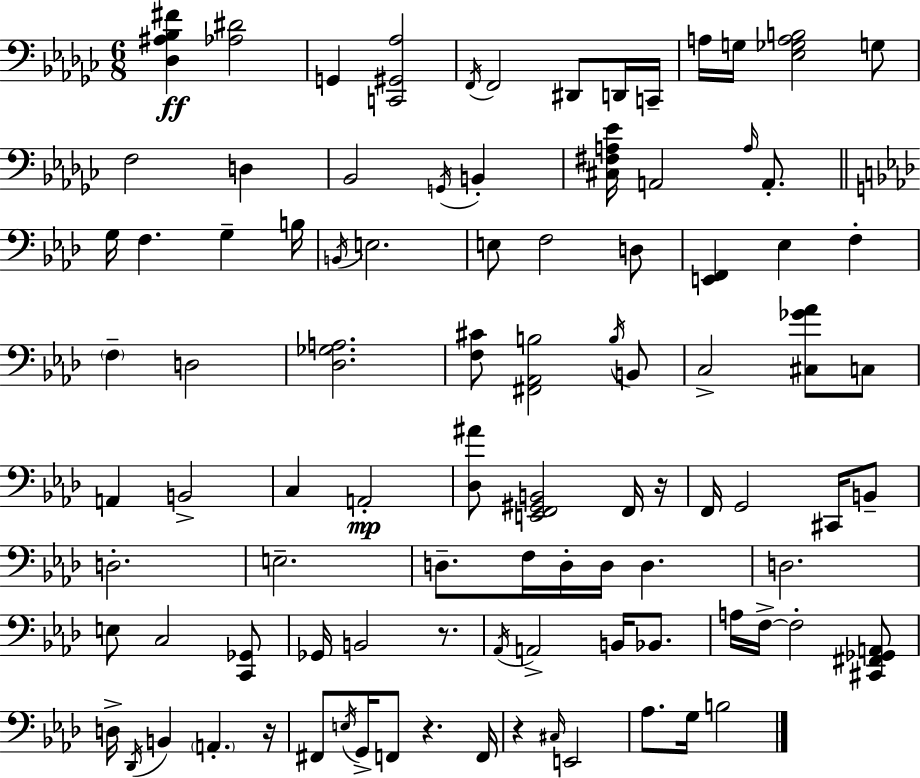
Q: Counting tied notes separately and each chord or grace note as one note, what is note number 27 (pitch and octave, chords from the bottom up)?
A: B2